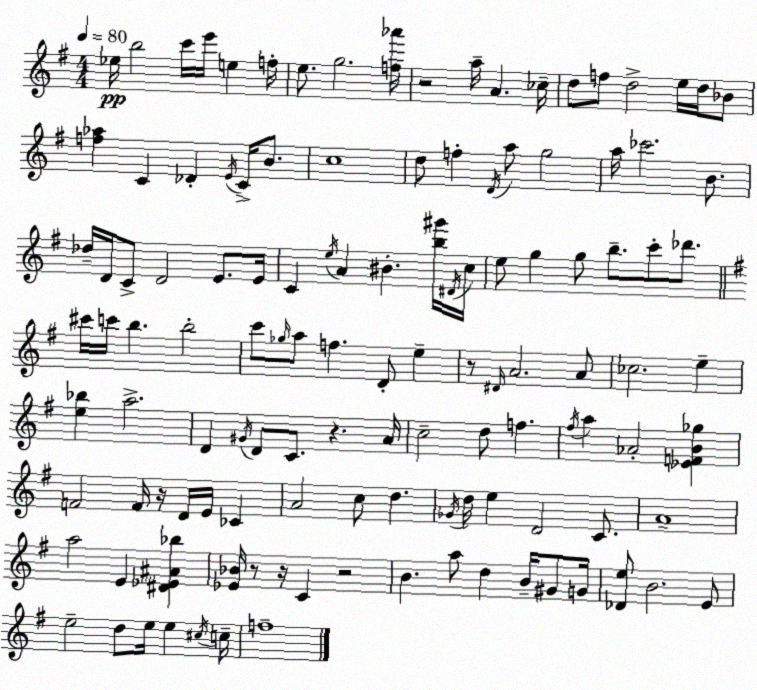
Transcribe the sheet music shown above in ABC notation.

X:1
T:
M:4/4
L:1/8
Q:1/4=80
K:G
!pp!_e/2 b4 c'/2 =e'/2 =e2 .=f/2 | e3/2 g6 [=f_a']/2 | z4 !tenuto!a/2 A3 !tenuto!_c/2 | d =f !accent!d4 e/2 d/2 _B |
[=f_a]2 C2 ._D2 {/E/2} !accent!C/2 B3/2 | c8 | d .=f2 {/D/2} a g4 | a/2 _c'6 B3/2 |
!tenuto!_d/2 =D/2 !accent!C =D4 E3/2 E/2 | C2 {/e/2} A2 .^B3 [=b^g']/2 {/^D/2} c/2 | e g2 g !tenuto!b3/2 .c' _d'3/2 ||
K:Em
^c'/2 =c'/2 b3 .b4 | c' {_g/2} a =f3 .D !tenuto!e2 | z {^D/2} A6 A | _c6 !tenuto!e2 |
[e_b]2 !accent!a6 | D2 {/^G/2} D C3/2 z3 A/2 | !tenuto!c4 d =f3 | {/f/2} a2 ._A4 [_E=FB_g]2 |
=F4 =F/2 z/2 D/2 E/2 _C2 | A4 c d3 | {/_G/2} d/2 e2 D4 C3/2 | !tenuto!A8 |
a4 E2 [^D_E^A_b]2 | [_E_B]/2 z z/2 C2 z4 | B3 a d2 !tenuto!B/2 ^G =G/2 | [_De] B6 E |
!tenuto!e4 d e/2 e2 {/^c/2} !tenuto!=c/2 | !tenuto!=f8 |]